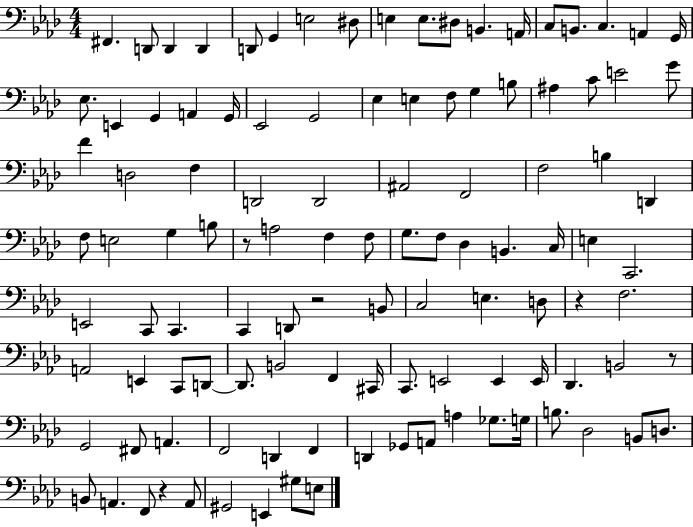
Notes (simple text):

F#2/q. D2/e D2/q D2/q D2/e G2/q E3/h D#3/e E3/q E3/e. D#3/e B2/q. A2/s C3/e B2/e. C3/q. A2/q G2/s Eb3/e. E2/q G2/q A2/q G2/s Eb2/h G2/h Eb3/q E3/q F3/e G3/q B3/e A#3/q C4/e E4/h G4/e F4/q D3/h F3/q D2/h D2/h A#2/h F2/h F3/h B3/q D2/q F3/e E3/h G3/q B3/e R/e A3/h F3/q F3/e G3/e. F3/e Db3/q B2/q. C3/s E3/q C2/h. E2/h C2/e C2/q. C2/q D2/e R/h B2/e C3/h E3/q. D3/e R/q F3/h. A2/h E2/q C2/e D2/e D2/e. B2/h F2/q C#2/s C2/e. E2/h E2/q E2/s Db2/q. B2/h R/e G2/h F#2/e A2/q. F2/h D2/q F2/q D2/q Gb2/e A2/e A3/q Gb3/e. G3/s B3/e. Db3/h B2/e D3/e. B2/e A2/q. F2/e R/q A2/e G#2/h E2/q G#3/e E3/e